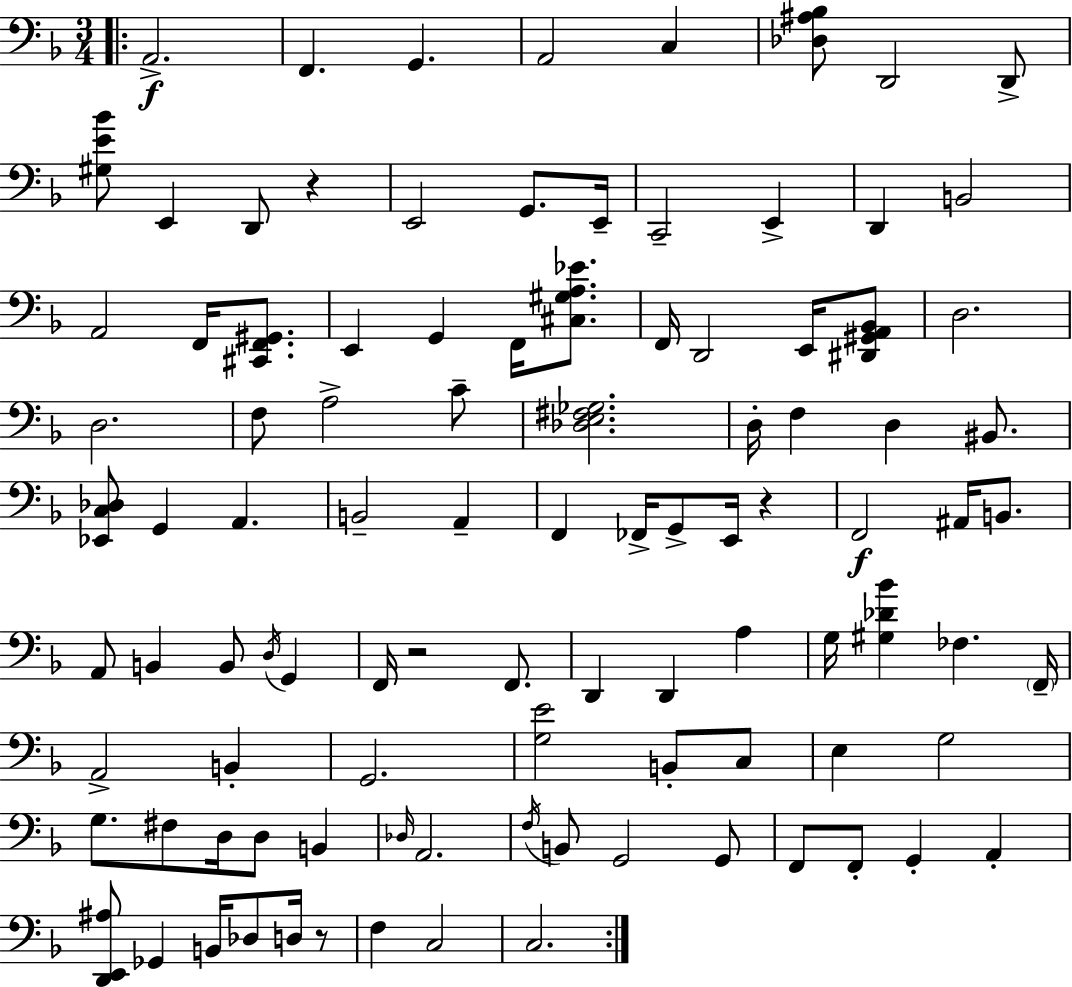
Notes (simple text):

A2/h. F2/q. G2/q. A2/h C3/q [Db3,A#3,Bb3]/e D2/h D2/e [G#3,E4,Bb4]/e E2/q D2/e R/q E2/h G2/e. E2/s C2/h E2/q D2/q B2/h A2/h F2/s [C#2,F2,G#2]/e. E2/q G2/q F2/s [C#3,G#3,A3,Eb4]/e. F2/s D2/h E2/s [D#2,G#2,A2,Bb2]/e D3/h. D3/h. F3/e A3/h C4/e [Db3,E3,F#3,Gb3]/h. D3/s F3/q D3/q B#2/e. [Eb2,C3,Db3]/e G2/q A2/q. B2/h A2/q F2/q Fb2/s G2/e E2/s R/q F2/h A#2/s B2/e. A2/e B2/q B2/e {D3/s} G2/q F2/s R/h F2/e. D2/q D2/q A3/q G3/s [G#3,Db4,Bb4]/q Fb3/q. F2/s A2/h B2/q G2/h. [G3,E4]/h B2/e C3/e E3/q G3/h G3/e. F#3/e D3/s D3/e B2/q {Db3/s} A2/h. {F3/s} B2/e G2/h G2/e F2/e F2/e G2/q A2/q [D2,E2,A#3]/e Gb2/q B2/s Db3/e D3/s R/e F3/q C3/h C3/h.